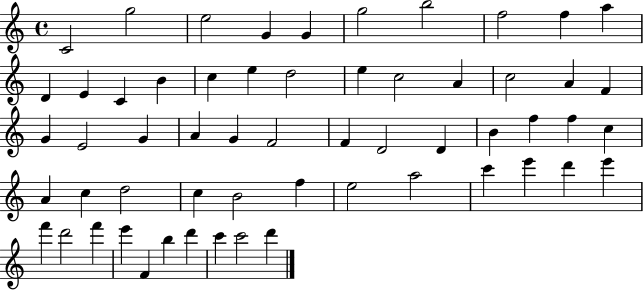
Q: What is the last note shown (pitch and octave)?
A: D6